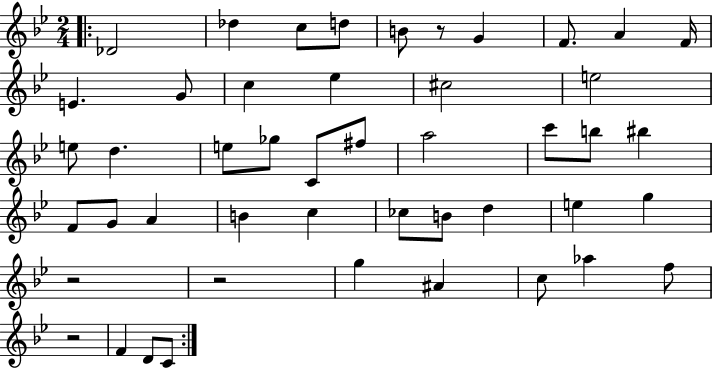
Db4/h Db5/q C5/e D5/e B4/e R/e G4/q F4/e. A4/q F4/s E4/q. G4/e C5/q Eb5/q C#5/h E5/h E5/e D5/q. E5/e Gb5/e C4/e F#5/e A5/h C6/e B5/e B#5/q F4/e G4/e A4/q B4/q C5/q Cb5/e B4/e D5/q E5/q G5/q R/h R/h G5/q A#4/q C5/e Ab5/q F5/e R/h F4/q D4/e C4/e